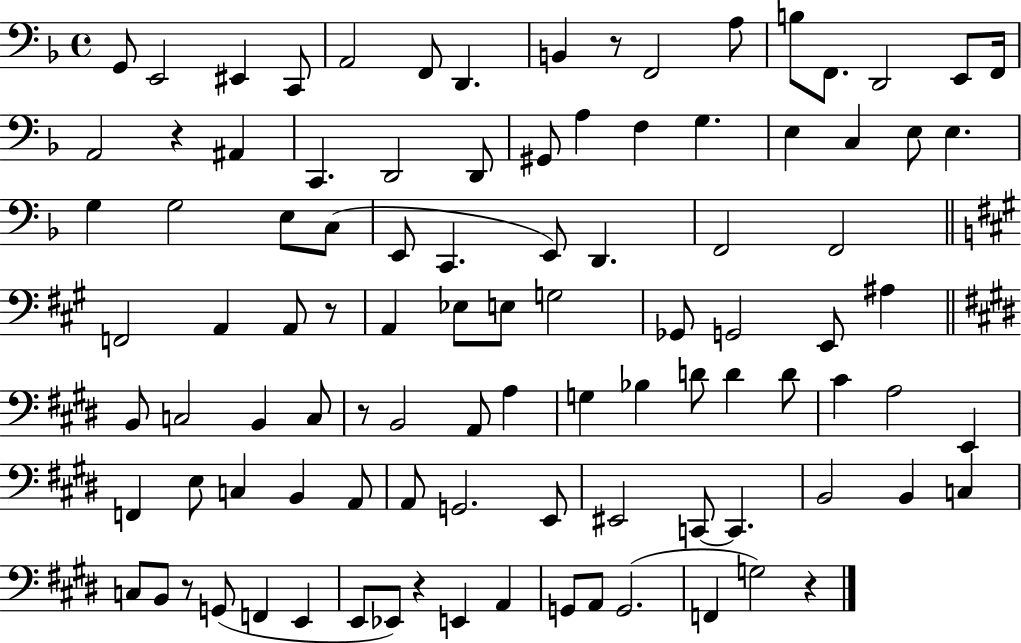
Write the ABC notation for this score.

X:1
T:
M:C
L:1/8
K:F clef=bass
G,, E,,4 ^E,,2 C,, | A,,4 F,, D,,3 | =B,,2 z F,,4 A, | =B, F,,3/2 D,,4 E,, F,,/2 |
A,,4 z2 ^A,,2 | C,,3 D,,4 D,, | ^G,, A,2 F,2 =G,3 | E,2 C,2 E, E,3 |
G,2 G,4 E, (C, | E,, C,,3 E,,) D,,3 | F,,4 F,,4 ||
K:A clef=bass
=F,,4 A,,2 A,, z | A,,2 _E, =E, =G,4 | _G,, =G,,4 E,, ^A,2 ||
K:E clef=bass
B,, =C,4 B,,2 =C, | z B,,4 A,, A,2 | =G,2 _B,2 =D =D2 =D | C2 A,4 E,,2 |
=F,,2 E, =C,2 B,,2 A,, | A,, =G,,6 E,, | ^E,,4 =C,,- =C,,3 | B,,4 B,,2 =C,2 |
=C, B,, z (=G,, =F,,2 E,,2 | E,, _E,,) z2 =E,,2 A,,2 | =G,, A,, (=G,,6 | =F,,2 =G,4) z2 |]